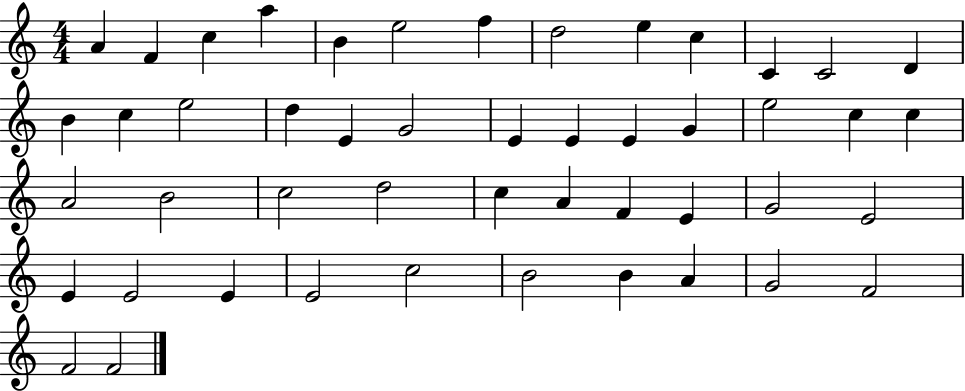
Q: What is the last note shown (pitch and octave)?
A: F4